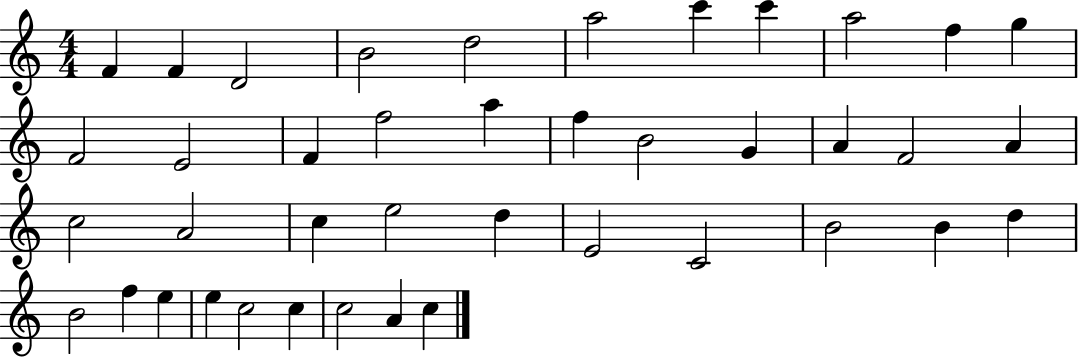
F4/q F4/q D4/h B4/h D5/h A5/h C6/q C6/q A5/h F5/q G5/q F4/h E4/h F4/q F5/h A5/q F5/q B4/h G4/q A4/q F4/h A4/q C5/h A4/h C5/q E5/h D5/q E4/h C4/h B4/h B4/q D5/q B4/h F5/q E5/q E5/q C5/h C5/q C5/h A4/q C5/q